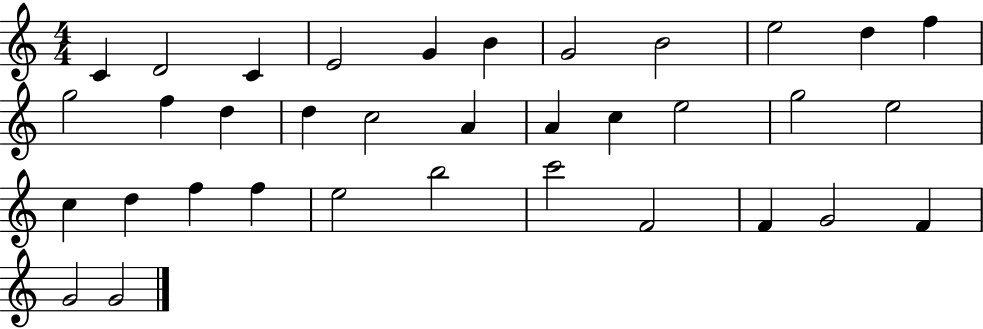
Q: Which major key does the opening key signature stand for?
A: C major